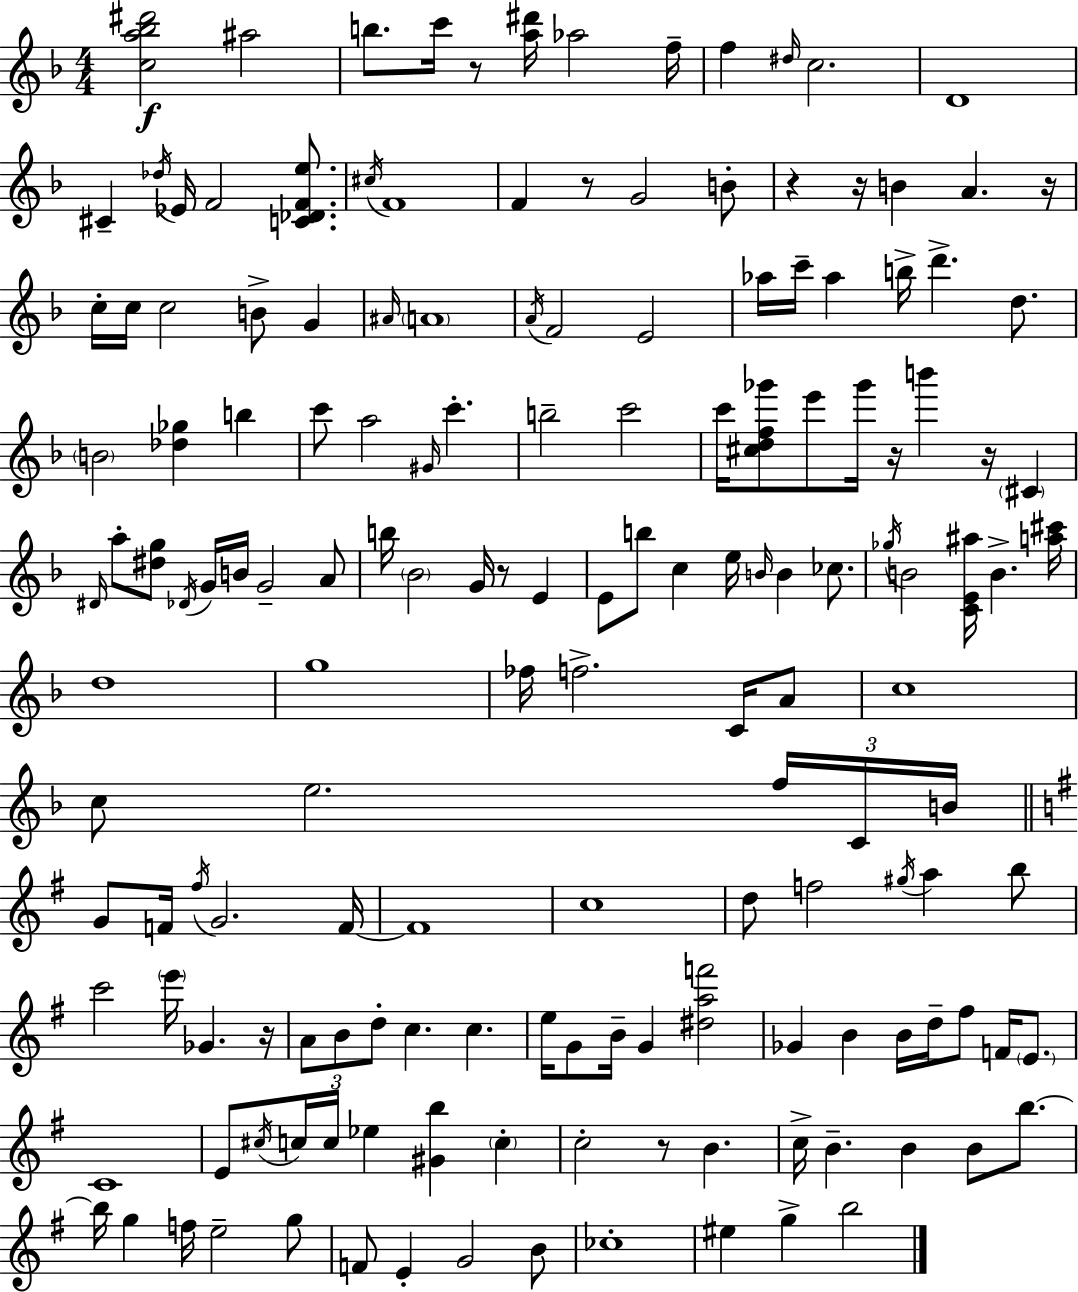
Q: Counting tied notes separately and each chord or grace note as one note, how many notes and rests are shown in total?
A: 160